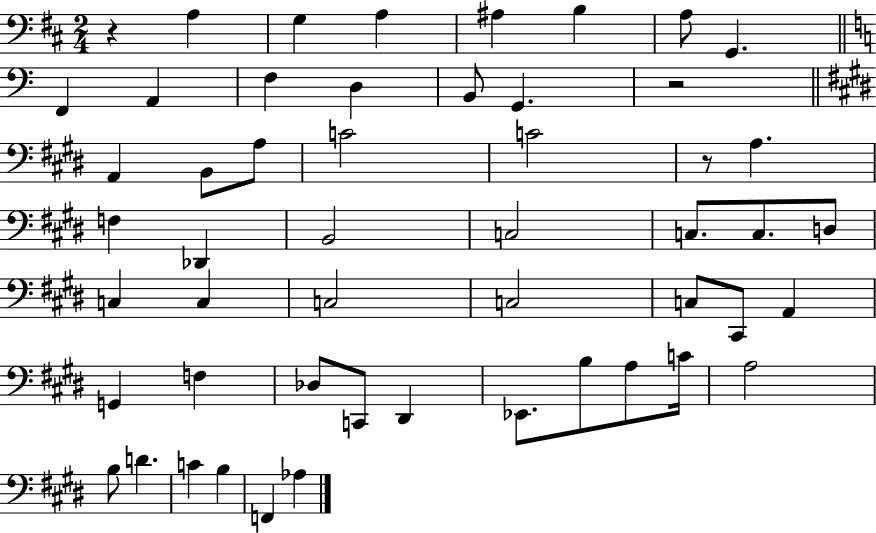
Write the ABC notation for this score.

X:1
T:
M:2/4
L:1/8
K:D clef=bass
z2 A,2 | G,2 A,2 | ^A,2 B,2 | A, G,,3 ||
K:Am clef=bass
F,,2 A,,2 | F,2 D,2 | B,, G,,3 | z4 ||
K:E clef=bass
A,,2 B,, A, | =C4 | =C4 | z A,3 |
=F,2 _D,,2 | B,,4 | =C,4 | =C,3/2 =C,3/2 =D, |
=C,2 =C,2 | =C,4 | =C,4 | =C, ^C,, A,,2 |
=G,,2 =F,2 | _D, =C,, ^D,,2 | _E,,3/2 B, A, =C/2 | A,4 |
B, =D3 | =C2 B,2 | =F,,2 _A,2 |]